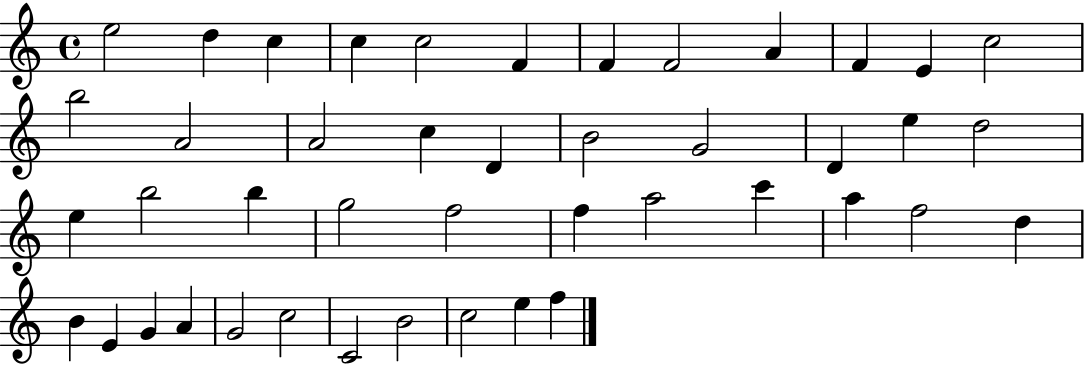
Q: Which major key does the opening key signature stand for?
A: C major